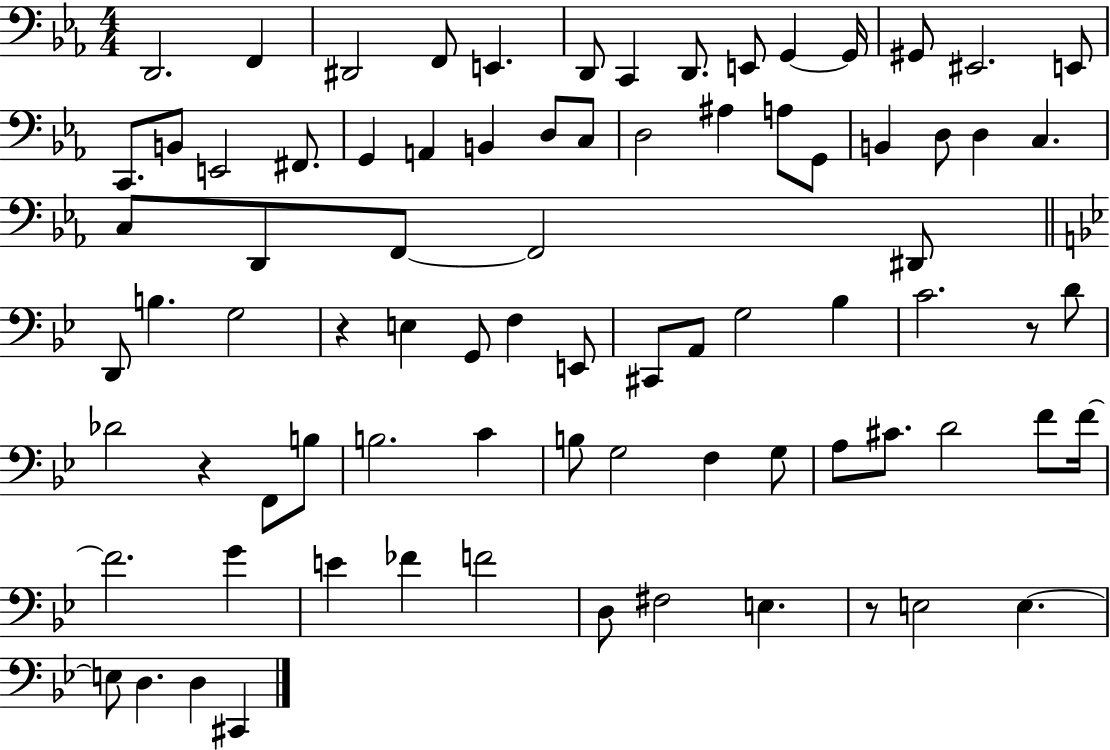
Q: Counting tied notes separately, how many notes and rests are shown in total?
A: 81